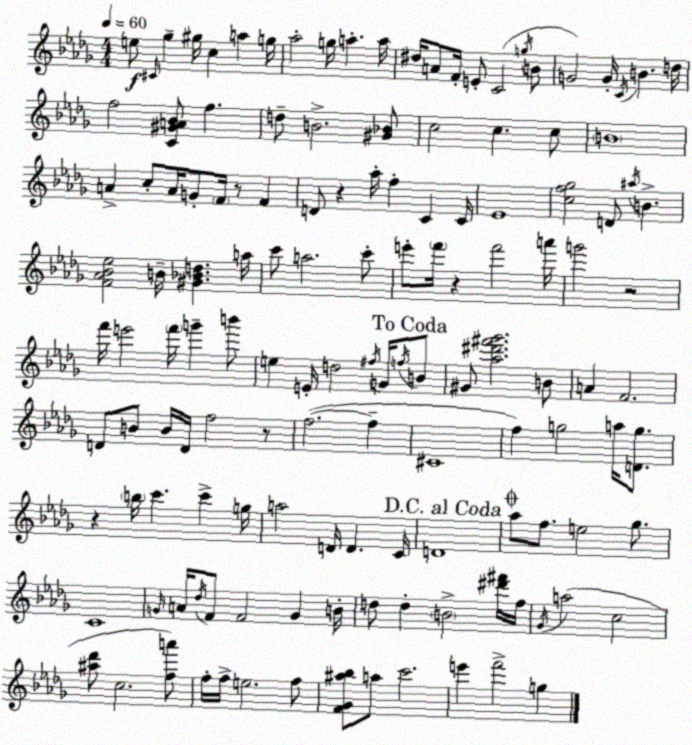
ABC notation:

X:1
T:
M:4/4
L:1/8
Q:1/4=60
K:Bbm
!f!=e {^C/2} !tenuto!g2 ^g/2 =c2 =a2 =g/2 | .a4 =g/2 .=a3 =a/2 | ^d/2 =A .F/2 .=E (C4 {/=g/2} =B | =G4) .=G/2 {/C/2} =B3 =d/2 |
f4 [C^G=AB] f3 | !tenuto!=d !accent!=B6 [^G_B] | c4 c3 c | =B8 |
!accent!=A2 .c =A/2 .=G F/2 z F2 | =D z2 .a/2 .f2 C2 C/2 | E8 | [cfg]4 =D {/^a/2} !accent!=B3 |
[FABe]4 !tenuto!=B/2 [^G_B=d]3 =a/2 | c' =a6 .c' | .=e' f'/2 z2 f'4 =a'/2 | =g'4 z4 |
f'/2 =e'4 f'/2 !tenuto!=g'2 =b' | =e2 .=E/2 =d4 {/^f/2} =G/2 {/=f/2} =B "^To Coda"| ^G [a^d'^f'_g']6 =B | =A2 F6 |
=D =B =B/2 =D/2 f4 z | (f6- !tenuto!f2 | ^C8 | f2) =g4 =a/2 [=D=g]3/2 |
z2 =b/2 c'3 !accent!c'2 =g/2 | =a4 =D/2 =D3 C/2 | =D8 "^D.C. al Coda"| !coda!a f3/2 =e4 g3/2 |
C8 | {=G/2} =A/2 {/d/2} F F4 =G2 .=B/2 | =d .=d2 !accent!=B4 [^d'^f']/2 =f/2 | {/G/2} (=a4 c4 |
[^ad'] c6 [f=a']) | .f/2 !accent!f/2 =e6 f | [FG^ab] =a c'6 | =e'2 !accent!f'4 =g2 |]